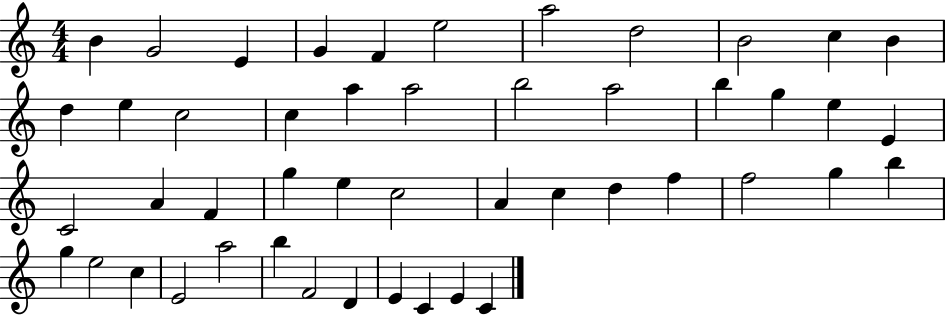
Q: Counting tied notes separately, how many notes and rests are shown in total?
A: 48